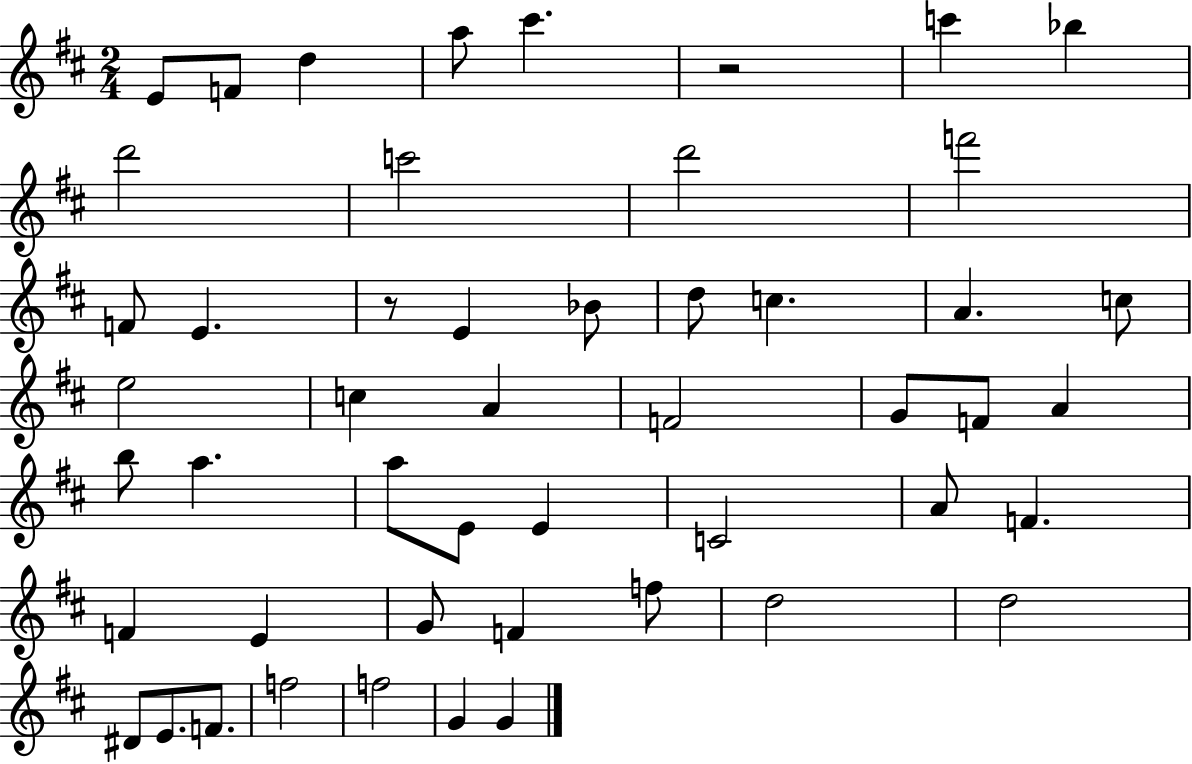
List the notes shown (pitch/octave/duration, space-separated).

E4/e F4/e D5/q A5/e C#6/q. R/h C6/q Bb5/q D6/h C6/h D6/h F6/h F4/e E4/q. R/e E4/q Bb4/e D5/e C5/q. A4/q. C5/e E5/h C5/q A4/q F4/h G4/e F4/e A4/q B5/e A5/q. A5/e E4/e E4/q C4/h A4/e F4/q. F4/q E4/q G4/e F4/q F5/e D5/h D5/h D#4/e E4/e. F4/e. F5/h F5/h G4/q G4/q